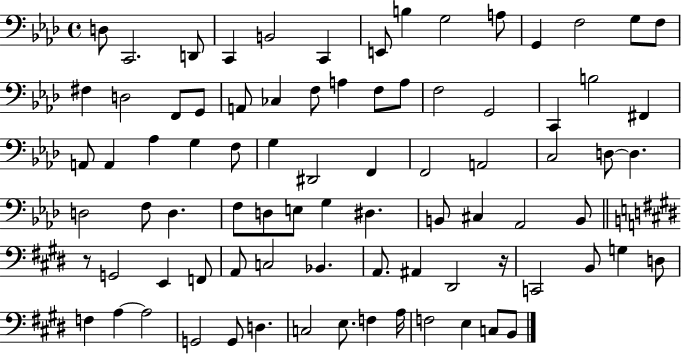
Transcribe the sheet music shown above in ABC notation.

X:1
T:
M:C
L:1/8
K:Ab clef=bass
=D, C,,6 =D,, | C,,2 =B,,4 C,,2 | =E,, =B,2 G,4 =A, | G,,2 F,4 G, F, |
^F,2 =D,4 =F,, G,, | =A,, _C,2 F, =A,2 F, =A, | F,4 G,,4 | C,,2 =B,4 ^F,,2 |
=A,, =A,,2 _A,2 G,2 F, | G,2 ^D,,4 F,,2 | F,,4 =A,,4 | C,4 =D,- =D,3 |
=D,4 F, =D,3 | F, =D, =E, G,2 ^D,3 | =B,, ^C,2 A,,4 =B,, ||
K:E clef=bass
z =G,,4 E,,2 =F,, | A,, =C,4 _B,,3 | A,,3/2 ^A,,2 D,,4 z/2 | =C,,4 B,, =G,2 =D, |
=F,2 A,2- A,4 | =G,,4 =G,, =D,3 | =C,4 E,3/2 =F,2 A,/2 | =F,4 E,2 =C, B,, |]